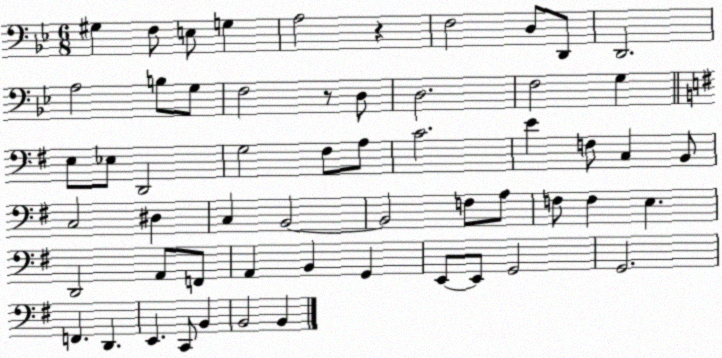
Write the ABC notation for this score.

X:1
T:
M:6/8
L:1/8
K:Bb clef=bass
^G,2 F, =E, =G,2 | A,4 z2 | F,4 D, D,, | D,,6 |
A,4 =B, G, | F,4 z D, | D,6 | F,4 G,2 ||
K:Em clef=bass
E, _E, D,,4 | G,4 F, A, | C6 | E2 =F, C,2 B,, |
C,4 ^D,2 | C,2 B,,4- | B,,4 =F, A, | =F, =F,2 E,3 |
D,,4 A,, =F,, | A,,2 B,,2 G,,2 | E,,- E,, G,,4 | G,,6 |
=F,,3 D,,3 | E,,3 C,, B,,2 | B,,4 B,,2 |]